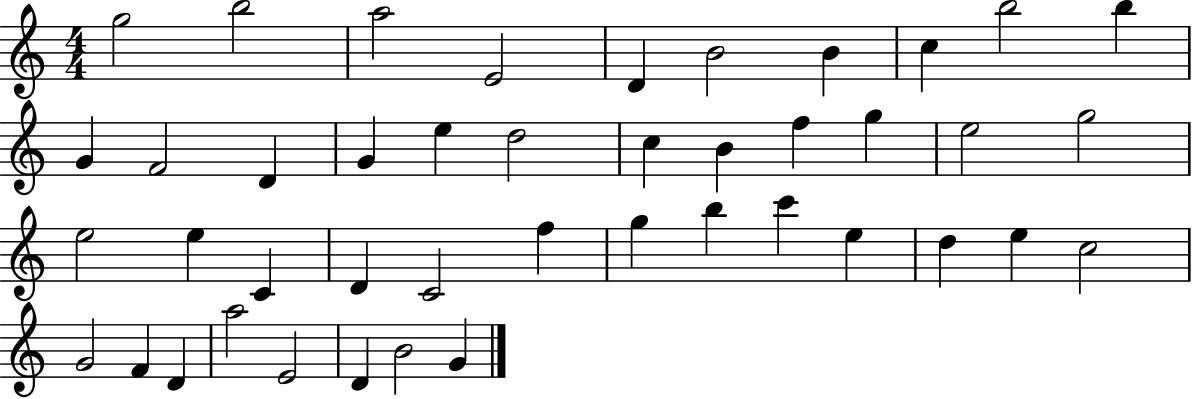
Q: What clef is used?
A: treble